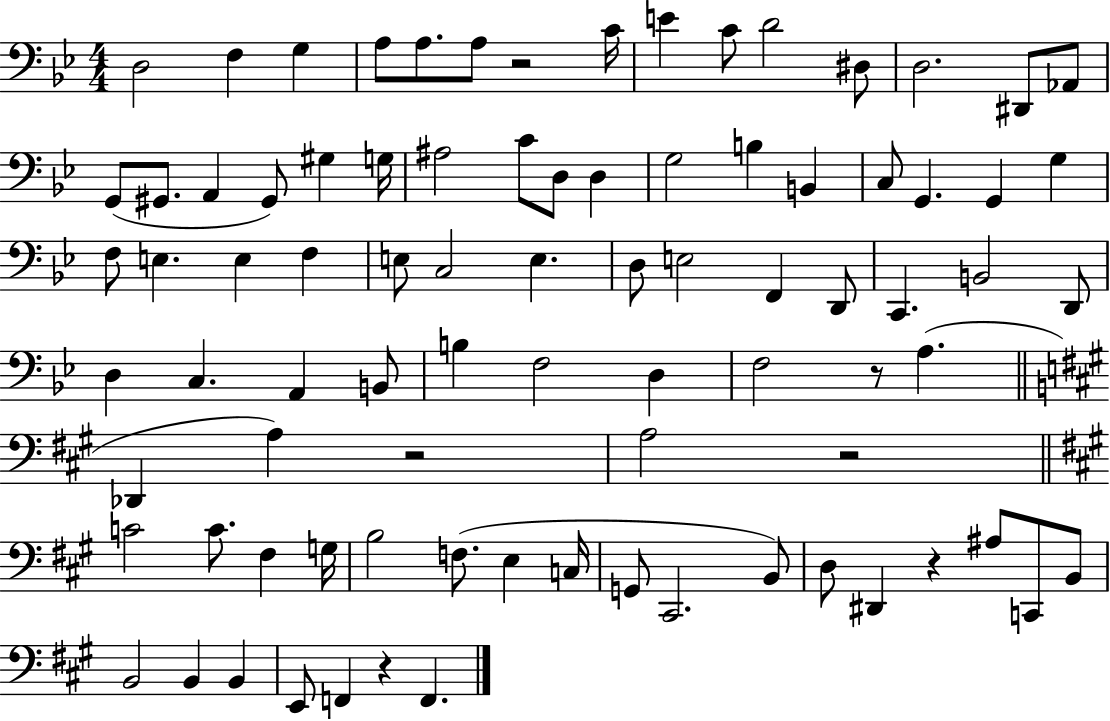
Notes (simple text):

D3/h F3/q G3/q A3/e A3/e. A3/e R/h C4/s E4/q C4/e D4/h D#3/e D3/h. D#2/e Ab2/e G2/e G#2/e. A2/q G#2/e G#3/q G3/s A#3/h C4/e D3/e D3/q G3/h B3/q B2/q C3/e G2/q. G2/q G3/q F3/e E3/q. E3/q F3/q E3/e C3/h E3/q. D3/e E3/h F2/q D2/e C2/q. B2/h D2/e D3/q C3/q. A2/q B2/e B3/q F3/h D3/q F3/h R/e A3/q. Db2/q A3/q R/h A3/h R/h C4/h C4/e. F#3/q G3/s B3/h F3/e. E3/q C3/s G2/e C#2/h. B2/e D3/e D#2/q R/q A#3/e C2/e B2/e B2/h B2/q B2/q E2/e F2/q R/q F2/q.